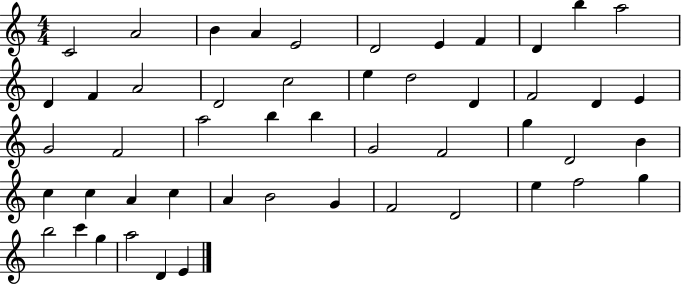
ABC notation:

X:1
T:
M:4/4
L:1/8
K:C
C4 A4 | B2 A2 E4 | D4 E2 F2 | D2 b2 a4 |
D2 F2 A4 | D4 c4 | e2 d4 D2 | F4 D2 E2 |
G4 F4 | a4 b2 b2 | G4 F4 | g2 D4 B2 |
c2 c2 A2 c2 | A2 B4 G2 | F4 D4 | e2 f4 g2 |
b4 c'2 g2 | a4 D2 E2 |]